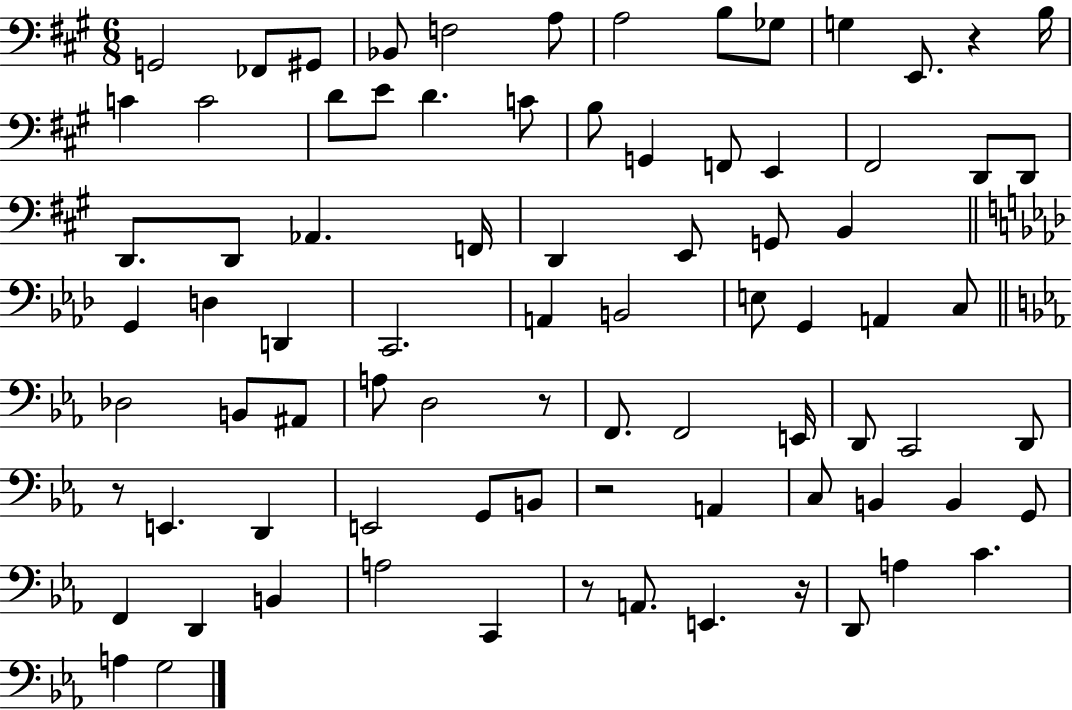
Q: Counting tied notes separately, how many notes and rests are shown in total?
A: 82